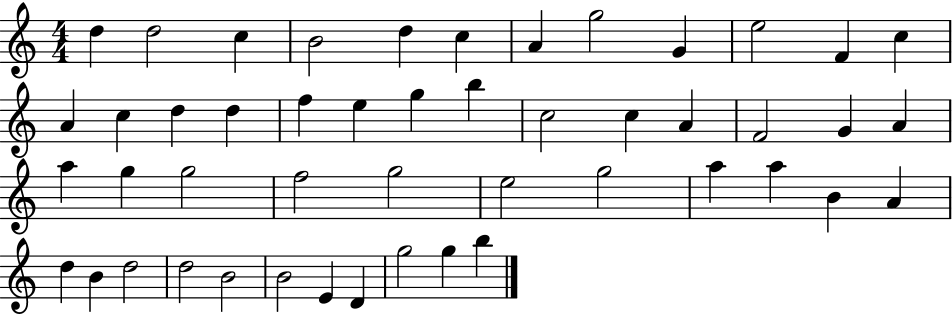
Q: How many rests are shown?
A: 0